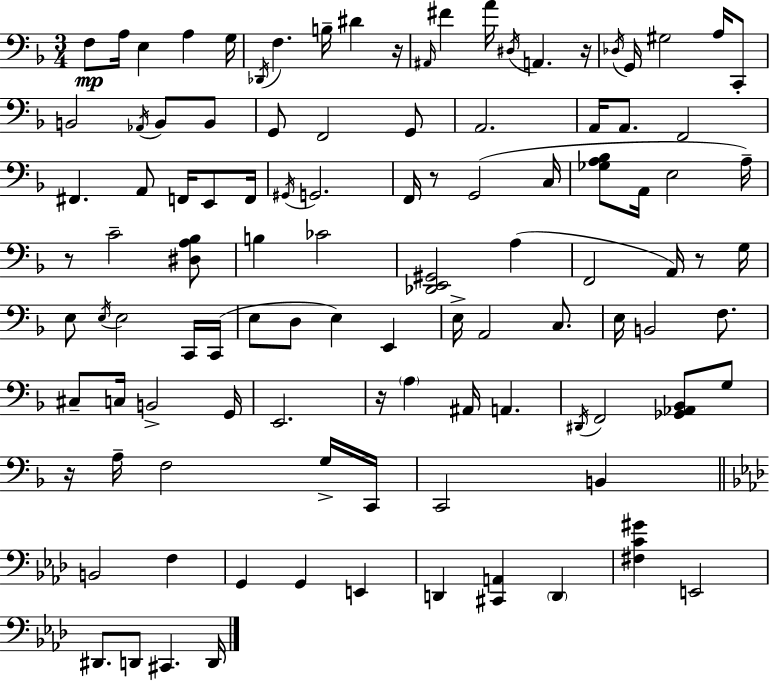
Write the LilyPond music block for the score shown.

{
  \clef bass
  \numericTimeSignature
  \time 3/4
  \key d \minor
  f8\mp a16 e4 a4 g16 | \acciaccatura { des,16 } f4. b16-- dis'4 r16 | \grace { ais,16 } fis'4 a'16 \acciaccatura { dis16 } a,4. r16 | \acciaccatura { des16 } g,16 gis2 a16 c,8-. | \break b,2 \acciaccatura { aes,16 } b,8 b,8 | g,8 f,2 g,8 | a,2. | a,16 a,8. f,2 | \break fis,4. a,8 f,16 e,8 f,16 | \acciaccatura { gis,16 } g,2. | f,16 r8 g,2( c16 | <ges a bes>8 a,16 e2 a16--) | \break r8 c'2-- <dis a bes>8 | b4 ces'2 | <des, e, gis,>2 a4( | f,2 a,16) r8 g16 | \break e8 \acciaccatura { e16 } e2 c,16 c,16( | e8 d8 e4) e,4 | e16-> a,2 c8. | e16 b,2 f8. | \break cis8-- c16 b,2-> g,16 | e,2. | r16 \parenthesize a4 ais,16 a,4. | \acciaccatura { dis,16 } f,2 <ges, aes, bes,>8 g8 | \break r16 a16-- f2 g16-> c,16 | c,2 b,4 | \bar "||" \break \key aes \major b,2 f4 | g,4 g,4 e,4 | d,4 <cis, a,>4 \parenthesize d,4 | <fis c' gis'>4 e,2 | \break dis,8. d,8 cis,4. d,16 | \bar "|."
}